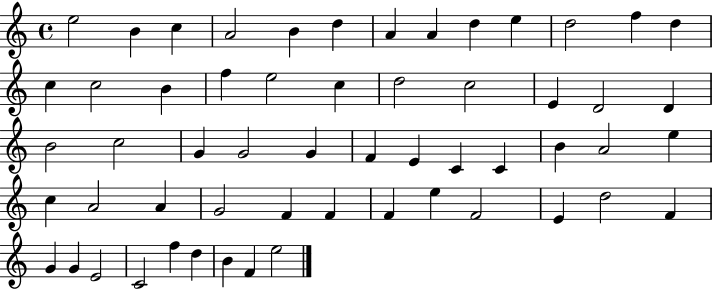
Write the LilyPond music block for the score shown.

{
  \clef treble
  \time 4/4
  \defaultTimeSignature
  \key c \major
  e''2 b'4 c''4 | a'2 b'4 d''4 | a'4 a'4 d''4 e''4 | d''2 f''4 d''4 | \break c''4 c''2 b'4 | f''4 e''2 c''4 | d''2 c''2 | e'4 d'2 d'4 | \break b'2 c''2 | g'4 g'2 g'4 | f'4 e'4 c'4 c'4 | b'4 a'2 e''4 | \break c''4 a'2 a'4 | g'2 f'4 f'4 | f'4 e''4 f'2 | e'4 d''2 f'4 | \break g'4 g'4 e'2 | c'2 f''4 d''4 | b'4 f'4 e''2 | \bar "|."
}